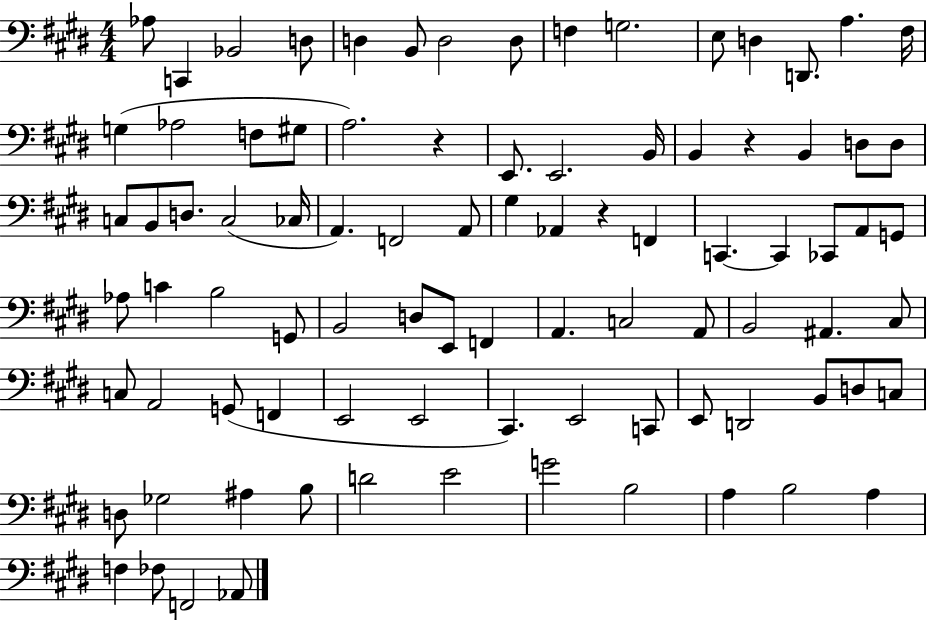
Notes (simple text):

Ab3/e C2/q Bb2/h D3/e D3/q B2/e D3/h D3/e F3/q G3/h. E3/e D3/q D2/e. A3/q. F#3/s G3/q Ab3/h F3/e G#3/e A3/h. R/q E2/e. E2/h. B2/s B2/q R/q B2/q D3/e D3/e C3/e B2/e D3/e. C3/h Cb3/s A2/q. F2/h A2/e G#3/q Ab2/q R/q F2/q C2/q. C2/q Cb2/e A2/e G2/e Ab3/e C4/q B3/h G2/e B2/h D3/e E2/e F2/q A2/q. C3/h A2/e B2/h A#2/q. C#3/e C3/e A2/h G2/e F2/q E2/h E2/h C#2/q. E2/h C2/e E2/e D2/h B2/e D3/e C3/e D3/e Gb3/h A#3/q B3/e D4/h E4/h G4/h B3/h A3/q B3/h A3/q F3/q Fb3/e F2/h Ab2/e